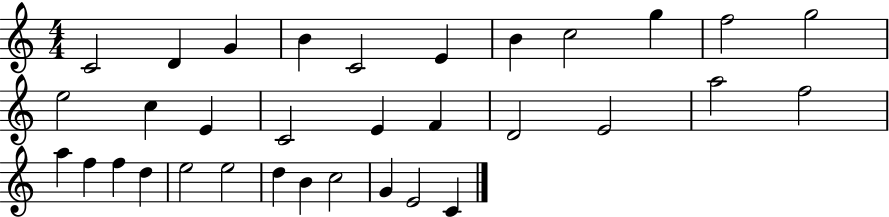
C4/h D4/q G4/q B4/q C4/h E4/q B4/q C5/h G5/q F5/h G5/h E5/h C5/q E4/q C4/h E4/q F4/q D4/h E4/h A5/h F5/h A5/q F5/q F5/q D5/q E5/h E5/h D5/q B4/q C5/h G4/q E4/h C4/q